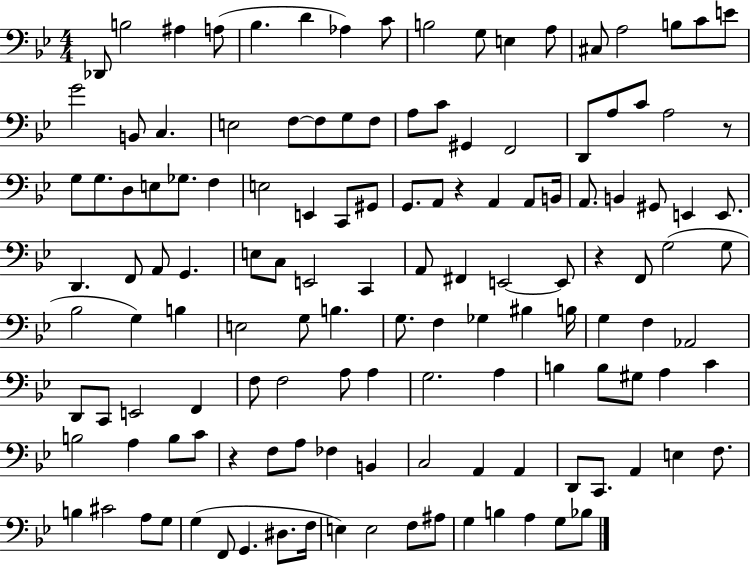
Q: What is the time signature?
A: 4/4